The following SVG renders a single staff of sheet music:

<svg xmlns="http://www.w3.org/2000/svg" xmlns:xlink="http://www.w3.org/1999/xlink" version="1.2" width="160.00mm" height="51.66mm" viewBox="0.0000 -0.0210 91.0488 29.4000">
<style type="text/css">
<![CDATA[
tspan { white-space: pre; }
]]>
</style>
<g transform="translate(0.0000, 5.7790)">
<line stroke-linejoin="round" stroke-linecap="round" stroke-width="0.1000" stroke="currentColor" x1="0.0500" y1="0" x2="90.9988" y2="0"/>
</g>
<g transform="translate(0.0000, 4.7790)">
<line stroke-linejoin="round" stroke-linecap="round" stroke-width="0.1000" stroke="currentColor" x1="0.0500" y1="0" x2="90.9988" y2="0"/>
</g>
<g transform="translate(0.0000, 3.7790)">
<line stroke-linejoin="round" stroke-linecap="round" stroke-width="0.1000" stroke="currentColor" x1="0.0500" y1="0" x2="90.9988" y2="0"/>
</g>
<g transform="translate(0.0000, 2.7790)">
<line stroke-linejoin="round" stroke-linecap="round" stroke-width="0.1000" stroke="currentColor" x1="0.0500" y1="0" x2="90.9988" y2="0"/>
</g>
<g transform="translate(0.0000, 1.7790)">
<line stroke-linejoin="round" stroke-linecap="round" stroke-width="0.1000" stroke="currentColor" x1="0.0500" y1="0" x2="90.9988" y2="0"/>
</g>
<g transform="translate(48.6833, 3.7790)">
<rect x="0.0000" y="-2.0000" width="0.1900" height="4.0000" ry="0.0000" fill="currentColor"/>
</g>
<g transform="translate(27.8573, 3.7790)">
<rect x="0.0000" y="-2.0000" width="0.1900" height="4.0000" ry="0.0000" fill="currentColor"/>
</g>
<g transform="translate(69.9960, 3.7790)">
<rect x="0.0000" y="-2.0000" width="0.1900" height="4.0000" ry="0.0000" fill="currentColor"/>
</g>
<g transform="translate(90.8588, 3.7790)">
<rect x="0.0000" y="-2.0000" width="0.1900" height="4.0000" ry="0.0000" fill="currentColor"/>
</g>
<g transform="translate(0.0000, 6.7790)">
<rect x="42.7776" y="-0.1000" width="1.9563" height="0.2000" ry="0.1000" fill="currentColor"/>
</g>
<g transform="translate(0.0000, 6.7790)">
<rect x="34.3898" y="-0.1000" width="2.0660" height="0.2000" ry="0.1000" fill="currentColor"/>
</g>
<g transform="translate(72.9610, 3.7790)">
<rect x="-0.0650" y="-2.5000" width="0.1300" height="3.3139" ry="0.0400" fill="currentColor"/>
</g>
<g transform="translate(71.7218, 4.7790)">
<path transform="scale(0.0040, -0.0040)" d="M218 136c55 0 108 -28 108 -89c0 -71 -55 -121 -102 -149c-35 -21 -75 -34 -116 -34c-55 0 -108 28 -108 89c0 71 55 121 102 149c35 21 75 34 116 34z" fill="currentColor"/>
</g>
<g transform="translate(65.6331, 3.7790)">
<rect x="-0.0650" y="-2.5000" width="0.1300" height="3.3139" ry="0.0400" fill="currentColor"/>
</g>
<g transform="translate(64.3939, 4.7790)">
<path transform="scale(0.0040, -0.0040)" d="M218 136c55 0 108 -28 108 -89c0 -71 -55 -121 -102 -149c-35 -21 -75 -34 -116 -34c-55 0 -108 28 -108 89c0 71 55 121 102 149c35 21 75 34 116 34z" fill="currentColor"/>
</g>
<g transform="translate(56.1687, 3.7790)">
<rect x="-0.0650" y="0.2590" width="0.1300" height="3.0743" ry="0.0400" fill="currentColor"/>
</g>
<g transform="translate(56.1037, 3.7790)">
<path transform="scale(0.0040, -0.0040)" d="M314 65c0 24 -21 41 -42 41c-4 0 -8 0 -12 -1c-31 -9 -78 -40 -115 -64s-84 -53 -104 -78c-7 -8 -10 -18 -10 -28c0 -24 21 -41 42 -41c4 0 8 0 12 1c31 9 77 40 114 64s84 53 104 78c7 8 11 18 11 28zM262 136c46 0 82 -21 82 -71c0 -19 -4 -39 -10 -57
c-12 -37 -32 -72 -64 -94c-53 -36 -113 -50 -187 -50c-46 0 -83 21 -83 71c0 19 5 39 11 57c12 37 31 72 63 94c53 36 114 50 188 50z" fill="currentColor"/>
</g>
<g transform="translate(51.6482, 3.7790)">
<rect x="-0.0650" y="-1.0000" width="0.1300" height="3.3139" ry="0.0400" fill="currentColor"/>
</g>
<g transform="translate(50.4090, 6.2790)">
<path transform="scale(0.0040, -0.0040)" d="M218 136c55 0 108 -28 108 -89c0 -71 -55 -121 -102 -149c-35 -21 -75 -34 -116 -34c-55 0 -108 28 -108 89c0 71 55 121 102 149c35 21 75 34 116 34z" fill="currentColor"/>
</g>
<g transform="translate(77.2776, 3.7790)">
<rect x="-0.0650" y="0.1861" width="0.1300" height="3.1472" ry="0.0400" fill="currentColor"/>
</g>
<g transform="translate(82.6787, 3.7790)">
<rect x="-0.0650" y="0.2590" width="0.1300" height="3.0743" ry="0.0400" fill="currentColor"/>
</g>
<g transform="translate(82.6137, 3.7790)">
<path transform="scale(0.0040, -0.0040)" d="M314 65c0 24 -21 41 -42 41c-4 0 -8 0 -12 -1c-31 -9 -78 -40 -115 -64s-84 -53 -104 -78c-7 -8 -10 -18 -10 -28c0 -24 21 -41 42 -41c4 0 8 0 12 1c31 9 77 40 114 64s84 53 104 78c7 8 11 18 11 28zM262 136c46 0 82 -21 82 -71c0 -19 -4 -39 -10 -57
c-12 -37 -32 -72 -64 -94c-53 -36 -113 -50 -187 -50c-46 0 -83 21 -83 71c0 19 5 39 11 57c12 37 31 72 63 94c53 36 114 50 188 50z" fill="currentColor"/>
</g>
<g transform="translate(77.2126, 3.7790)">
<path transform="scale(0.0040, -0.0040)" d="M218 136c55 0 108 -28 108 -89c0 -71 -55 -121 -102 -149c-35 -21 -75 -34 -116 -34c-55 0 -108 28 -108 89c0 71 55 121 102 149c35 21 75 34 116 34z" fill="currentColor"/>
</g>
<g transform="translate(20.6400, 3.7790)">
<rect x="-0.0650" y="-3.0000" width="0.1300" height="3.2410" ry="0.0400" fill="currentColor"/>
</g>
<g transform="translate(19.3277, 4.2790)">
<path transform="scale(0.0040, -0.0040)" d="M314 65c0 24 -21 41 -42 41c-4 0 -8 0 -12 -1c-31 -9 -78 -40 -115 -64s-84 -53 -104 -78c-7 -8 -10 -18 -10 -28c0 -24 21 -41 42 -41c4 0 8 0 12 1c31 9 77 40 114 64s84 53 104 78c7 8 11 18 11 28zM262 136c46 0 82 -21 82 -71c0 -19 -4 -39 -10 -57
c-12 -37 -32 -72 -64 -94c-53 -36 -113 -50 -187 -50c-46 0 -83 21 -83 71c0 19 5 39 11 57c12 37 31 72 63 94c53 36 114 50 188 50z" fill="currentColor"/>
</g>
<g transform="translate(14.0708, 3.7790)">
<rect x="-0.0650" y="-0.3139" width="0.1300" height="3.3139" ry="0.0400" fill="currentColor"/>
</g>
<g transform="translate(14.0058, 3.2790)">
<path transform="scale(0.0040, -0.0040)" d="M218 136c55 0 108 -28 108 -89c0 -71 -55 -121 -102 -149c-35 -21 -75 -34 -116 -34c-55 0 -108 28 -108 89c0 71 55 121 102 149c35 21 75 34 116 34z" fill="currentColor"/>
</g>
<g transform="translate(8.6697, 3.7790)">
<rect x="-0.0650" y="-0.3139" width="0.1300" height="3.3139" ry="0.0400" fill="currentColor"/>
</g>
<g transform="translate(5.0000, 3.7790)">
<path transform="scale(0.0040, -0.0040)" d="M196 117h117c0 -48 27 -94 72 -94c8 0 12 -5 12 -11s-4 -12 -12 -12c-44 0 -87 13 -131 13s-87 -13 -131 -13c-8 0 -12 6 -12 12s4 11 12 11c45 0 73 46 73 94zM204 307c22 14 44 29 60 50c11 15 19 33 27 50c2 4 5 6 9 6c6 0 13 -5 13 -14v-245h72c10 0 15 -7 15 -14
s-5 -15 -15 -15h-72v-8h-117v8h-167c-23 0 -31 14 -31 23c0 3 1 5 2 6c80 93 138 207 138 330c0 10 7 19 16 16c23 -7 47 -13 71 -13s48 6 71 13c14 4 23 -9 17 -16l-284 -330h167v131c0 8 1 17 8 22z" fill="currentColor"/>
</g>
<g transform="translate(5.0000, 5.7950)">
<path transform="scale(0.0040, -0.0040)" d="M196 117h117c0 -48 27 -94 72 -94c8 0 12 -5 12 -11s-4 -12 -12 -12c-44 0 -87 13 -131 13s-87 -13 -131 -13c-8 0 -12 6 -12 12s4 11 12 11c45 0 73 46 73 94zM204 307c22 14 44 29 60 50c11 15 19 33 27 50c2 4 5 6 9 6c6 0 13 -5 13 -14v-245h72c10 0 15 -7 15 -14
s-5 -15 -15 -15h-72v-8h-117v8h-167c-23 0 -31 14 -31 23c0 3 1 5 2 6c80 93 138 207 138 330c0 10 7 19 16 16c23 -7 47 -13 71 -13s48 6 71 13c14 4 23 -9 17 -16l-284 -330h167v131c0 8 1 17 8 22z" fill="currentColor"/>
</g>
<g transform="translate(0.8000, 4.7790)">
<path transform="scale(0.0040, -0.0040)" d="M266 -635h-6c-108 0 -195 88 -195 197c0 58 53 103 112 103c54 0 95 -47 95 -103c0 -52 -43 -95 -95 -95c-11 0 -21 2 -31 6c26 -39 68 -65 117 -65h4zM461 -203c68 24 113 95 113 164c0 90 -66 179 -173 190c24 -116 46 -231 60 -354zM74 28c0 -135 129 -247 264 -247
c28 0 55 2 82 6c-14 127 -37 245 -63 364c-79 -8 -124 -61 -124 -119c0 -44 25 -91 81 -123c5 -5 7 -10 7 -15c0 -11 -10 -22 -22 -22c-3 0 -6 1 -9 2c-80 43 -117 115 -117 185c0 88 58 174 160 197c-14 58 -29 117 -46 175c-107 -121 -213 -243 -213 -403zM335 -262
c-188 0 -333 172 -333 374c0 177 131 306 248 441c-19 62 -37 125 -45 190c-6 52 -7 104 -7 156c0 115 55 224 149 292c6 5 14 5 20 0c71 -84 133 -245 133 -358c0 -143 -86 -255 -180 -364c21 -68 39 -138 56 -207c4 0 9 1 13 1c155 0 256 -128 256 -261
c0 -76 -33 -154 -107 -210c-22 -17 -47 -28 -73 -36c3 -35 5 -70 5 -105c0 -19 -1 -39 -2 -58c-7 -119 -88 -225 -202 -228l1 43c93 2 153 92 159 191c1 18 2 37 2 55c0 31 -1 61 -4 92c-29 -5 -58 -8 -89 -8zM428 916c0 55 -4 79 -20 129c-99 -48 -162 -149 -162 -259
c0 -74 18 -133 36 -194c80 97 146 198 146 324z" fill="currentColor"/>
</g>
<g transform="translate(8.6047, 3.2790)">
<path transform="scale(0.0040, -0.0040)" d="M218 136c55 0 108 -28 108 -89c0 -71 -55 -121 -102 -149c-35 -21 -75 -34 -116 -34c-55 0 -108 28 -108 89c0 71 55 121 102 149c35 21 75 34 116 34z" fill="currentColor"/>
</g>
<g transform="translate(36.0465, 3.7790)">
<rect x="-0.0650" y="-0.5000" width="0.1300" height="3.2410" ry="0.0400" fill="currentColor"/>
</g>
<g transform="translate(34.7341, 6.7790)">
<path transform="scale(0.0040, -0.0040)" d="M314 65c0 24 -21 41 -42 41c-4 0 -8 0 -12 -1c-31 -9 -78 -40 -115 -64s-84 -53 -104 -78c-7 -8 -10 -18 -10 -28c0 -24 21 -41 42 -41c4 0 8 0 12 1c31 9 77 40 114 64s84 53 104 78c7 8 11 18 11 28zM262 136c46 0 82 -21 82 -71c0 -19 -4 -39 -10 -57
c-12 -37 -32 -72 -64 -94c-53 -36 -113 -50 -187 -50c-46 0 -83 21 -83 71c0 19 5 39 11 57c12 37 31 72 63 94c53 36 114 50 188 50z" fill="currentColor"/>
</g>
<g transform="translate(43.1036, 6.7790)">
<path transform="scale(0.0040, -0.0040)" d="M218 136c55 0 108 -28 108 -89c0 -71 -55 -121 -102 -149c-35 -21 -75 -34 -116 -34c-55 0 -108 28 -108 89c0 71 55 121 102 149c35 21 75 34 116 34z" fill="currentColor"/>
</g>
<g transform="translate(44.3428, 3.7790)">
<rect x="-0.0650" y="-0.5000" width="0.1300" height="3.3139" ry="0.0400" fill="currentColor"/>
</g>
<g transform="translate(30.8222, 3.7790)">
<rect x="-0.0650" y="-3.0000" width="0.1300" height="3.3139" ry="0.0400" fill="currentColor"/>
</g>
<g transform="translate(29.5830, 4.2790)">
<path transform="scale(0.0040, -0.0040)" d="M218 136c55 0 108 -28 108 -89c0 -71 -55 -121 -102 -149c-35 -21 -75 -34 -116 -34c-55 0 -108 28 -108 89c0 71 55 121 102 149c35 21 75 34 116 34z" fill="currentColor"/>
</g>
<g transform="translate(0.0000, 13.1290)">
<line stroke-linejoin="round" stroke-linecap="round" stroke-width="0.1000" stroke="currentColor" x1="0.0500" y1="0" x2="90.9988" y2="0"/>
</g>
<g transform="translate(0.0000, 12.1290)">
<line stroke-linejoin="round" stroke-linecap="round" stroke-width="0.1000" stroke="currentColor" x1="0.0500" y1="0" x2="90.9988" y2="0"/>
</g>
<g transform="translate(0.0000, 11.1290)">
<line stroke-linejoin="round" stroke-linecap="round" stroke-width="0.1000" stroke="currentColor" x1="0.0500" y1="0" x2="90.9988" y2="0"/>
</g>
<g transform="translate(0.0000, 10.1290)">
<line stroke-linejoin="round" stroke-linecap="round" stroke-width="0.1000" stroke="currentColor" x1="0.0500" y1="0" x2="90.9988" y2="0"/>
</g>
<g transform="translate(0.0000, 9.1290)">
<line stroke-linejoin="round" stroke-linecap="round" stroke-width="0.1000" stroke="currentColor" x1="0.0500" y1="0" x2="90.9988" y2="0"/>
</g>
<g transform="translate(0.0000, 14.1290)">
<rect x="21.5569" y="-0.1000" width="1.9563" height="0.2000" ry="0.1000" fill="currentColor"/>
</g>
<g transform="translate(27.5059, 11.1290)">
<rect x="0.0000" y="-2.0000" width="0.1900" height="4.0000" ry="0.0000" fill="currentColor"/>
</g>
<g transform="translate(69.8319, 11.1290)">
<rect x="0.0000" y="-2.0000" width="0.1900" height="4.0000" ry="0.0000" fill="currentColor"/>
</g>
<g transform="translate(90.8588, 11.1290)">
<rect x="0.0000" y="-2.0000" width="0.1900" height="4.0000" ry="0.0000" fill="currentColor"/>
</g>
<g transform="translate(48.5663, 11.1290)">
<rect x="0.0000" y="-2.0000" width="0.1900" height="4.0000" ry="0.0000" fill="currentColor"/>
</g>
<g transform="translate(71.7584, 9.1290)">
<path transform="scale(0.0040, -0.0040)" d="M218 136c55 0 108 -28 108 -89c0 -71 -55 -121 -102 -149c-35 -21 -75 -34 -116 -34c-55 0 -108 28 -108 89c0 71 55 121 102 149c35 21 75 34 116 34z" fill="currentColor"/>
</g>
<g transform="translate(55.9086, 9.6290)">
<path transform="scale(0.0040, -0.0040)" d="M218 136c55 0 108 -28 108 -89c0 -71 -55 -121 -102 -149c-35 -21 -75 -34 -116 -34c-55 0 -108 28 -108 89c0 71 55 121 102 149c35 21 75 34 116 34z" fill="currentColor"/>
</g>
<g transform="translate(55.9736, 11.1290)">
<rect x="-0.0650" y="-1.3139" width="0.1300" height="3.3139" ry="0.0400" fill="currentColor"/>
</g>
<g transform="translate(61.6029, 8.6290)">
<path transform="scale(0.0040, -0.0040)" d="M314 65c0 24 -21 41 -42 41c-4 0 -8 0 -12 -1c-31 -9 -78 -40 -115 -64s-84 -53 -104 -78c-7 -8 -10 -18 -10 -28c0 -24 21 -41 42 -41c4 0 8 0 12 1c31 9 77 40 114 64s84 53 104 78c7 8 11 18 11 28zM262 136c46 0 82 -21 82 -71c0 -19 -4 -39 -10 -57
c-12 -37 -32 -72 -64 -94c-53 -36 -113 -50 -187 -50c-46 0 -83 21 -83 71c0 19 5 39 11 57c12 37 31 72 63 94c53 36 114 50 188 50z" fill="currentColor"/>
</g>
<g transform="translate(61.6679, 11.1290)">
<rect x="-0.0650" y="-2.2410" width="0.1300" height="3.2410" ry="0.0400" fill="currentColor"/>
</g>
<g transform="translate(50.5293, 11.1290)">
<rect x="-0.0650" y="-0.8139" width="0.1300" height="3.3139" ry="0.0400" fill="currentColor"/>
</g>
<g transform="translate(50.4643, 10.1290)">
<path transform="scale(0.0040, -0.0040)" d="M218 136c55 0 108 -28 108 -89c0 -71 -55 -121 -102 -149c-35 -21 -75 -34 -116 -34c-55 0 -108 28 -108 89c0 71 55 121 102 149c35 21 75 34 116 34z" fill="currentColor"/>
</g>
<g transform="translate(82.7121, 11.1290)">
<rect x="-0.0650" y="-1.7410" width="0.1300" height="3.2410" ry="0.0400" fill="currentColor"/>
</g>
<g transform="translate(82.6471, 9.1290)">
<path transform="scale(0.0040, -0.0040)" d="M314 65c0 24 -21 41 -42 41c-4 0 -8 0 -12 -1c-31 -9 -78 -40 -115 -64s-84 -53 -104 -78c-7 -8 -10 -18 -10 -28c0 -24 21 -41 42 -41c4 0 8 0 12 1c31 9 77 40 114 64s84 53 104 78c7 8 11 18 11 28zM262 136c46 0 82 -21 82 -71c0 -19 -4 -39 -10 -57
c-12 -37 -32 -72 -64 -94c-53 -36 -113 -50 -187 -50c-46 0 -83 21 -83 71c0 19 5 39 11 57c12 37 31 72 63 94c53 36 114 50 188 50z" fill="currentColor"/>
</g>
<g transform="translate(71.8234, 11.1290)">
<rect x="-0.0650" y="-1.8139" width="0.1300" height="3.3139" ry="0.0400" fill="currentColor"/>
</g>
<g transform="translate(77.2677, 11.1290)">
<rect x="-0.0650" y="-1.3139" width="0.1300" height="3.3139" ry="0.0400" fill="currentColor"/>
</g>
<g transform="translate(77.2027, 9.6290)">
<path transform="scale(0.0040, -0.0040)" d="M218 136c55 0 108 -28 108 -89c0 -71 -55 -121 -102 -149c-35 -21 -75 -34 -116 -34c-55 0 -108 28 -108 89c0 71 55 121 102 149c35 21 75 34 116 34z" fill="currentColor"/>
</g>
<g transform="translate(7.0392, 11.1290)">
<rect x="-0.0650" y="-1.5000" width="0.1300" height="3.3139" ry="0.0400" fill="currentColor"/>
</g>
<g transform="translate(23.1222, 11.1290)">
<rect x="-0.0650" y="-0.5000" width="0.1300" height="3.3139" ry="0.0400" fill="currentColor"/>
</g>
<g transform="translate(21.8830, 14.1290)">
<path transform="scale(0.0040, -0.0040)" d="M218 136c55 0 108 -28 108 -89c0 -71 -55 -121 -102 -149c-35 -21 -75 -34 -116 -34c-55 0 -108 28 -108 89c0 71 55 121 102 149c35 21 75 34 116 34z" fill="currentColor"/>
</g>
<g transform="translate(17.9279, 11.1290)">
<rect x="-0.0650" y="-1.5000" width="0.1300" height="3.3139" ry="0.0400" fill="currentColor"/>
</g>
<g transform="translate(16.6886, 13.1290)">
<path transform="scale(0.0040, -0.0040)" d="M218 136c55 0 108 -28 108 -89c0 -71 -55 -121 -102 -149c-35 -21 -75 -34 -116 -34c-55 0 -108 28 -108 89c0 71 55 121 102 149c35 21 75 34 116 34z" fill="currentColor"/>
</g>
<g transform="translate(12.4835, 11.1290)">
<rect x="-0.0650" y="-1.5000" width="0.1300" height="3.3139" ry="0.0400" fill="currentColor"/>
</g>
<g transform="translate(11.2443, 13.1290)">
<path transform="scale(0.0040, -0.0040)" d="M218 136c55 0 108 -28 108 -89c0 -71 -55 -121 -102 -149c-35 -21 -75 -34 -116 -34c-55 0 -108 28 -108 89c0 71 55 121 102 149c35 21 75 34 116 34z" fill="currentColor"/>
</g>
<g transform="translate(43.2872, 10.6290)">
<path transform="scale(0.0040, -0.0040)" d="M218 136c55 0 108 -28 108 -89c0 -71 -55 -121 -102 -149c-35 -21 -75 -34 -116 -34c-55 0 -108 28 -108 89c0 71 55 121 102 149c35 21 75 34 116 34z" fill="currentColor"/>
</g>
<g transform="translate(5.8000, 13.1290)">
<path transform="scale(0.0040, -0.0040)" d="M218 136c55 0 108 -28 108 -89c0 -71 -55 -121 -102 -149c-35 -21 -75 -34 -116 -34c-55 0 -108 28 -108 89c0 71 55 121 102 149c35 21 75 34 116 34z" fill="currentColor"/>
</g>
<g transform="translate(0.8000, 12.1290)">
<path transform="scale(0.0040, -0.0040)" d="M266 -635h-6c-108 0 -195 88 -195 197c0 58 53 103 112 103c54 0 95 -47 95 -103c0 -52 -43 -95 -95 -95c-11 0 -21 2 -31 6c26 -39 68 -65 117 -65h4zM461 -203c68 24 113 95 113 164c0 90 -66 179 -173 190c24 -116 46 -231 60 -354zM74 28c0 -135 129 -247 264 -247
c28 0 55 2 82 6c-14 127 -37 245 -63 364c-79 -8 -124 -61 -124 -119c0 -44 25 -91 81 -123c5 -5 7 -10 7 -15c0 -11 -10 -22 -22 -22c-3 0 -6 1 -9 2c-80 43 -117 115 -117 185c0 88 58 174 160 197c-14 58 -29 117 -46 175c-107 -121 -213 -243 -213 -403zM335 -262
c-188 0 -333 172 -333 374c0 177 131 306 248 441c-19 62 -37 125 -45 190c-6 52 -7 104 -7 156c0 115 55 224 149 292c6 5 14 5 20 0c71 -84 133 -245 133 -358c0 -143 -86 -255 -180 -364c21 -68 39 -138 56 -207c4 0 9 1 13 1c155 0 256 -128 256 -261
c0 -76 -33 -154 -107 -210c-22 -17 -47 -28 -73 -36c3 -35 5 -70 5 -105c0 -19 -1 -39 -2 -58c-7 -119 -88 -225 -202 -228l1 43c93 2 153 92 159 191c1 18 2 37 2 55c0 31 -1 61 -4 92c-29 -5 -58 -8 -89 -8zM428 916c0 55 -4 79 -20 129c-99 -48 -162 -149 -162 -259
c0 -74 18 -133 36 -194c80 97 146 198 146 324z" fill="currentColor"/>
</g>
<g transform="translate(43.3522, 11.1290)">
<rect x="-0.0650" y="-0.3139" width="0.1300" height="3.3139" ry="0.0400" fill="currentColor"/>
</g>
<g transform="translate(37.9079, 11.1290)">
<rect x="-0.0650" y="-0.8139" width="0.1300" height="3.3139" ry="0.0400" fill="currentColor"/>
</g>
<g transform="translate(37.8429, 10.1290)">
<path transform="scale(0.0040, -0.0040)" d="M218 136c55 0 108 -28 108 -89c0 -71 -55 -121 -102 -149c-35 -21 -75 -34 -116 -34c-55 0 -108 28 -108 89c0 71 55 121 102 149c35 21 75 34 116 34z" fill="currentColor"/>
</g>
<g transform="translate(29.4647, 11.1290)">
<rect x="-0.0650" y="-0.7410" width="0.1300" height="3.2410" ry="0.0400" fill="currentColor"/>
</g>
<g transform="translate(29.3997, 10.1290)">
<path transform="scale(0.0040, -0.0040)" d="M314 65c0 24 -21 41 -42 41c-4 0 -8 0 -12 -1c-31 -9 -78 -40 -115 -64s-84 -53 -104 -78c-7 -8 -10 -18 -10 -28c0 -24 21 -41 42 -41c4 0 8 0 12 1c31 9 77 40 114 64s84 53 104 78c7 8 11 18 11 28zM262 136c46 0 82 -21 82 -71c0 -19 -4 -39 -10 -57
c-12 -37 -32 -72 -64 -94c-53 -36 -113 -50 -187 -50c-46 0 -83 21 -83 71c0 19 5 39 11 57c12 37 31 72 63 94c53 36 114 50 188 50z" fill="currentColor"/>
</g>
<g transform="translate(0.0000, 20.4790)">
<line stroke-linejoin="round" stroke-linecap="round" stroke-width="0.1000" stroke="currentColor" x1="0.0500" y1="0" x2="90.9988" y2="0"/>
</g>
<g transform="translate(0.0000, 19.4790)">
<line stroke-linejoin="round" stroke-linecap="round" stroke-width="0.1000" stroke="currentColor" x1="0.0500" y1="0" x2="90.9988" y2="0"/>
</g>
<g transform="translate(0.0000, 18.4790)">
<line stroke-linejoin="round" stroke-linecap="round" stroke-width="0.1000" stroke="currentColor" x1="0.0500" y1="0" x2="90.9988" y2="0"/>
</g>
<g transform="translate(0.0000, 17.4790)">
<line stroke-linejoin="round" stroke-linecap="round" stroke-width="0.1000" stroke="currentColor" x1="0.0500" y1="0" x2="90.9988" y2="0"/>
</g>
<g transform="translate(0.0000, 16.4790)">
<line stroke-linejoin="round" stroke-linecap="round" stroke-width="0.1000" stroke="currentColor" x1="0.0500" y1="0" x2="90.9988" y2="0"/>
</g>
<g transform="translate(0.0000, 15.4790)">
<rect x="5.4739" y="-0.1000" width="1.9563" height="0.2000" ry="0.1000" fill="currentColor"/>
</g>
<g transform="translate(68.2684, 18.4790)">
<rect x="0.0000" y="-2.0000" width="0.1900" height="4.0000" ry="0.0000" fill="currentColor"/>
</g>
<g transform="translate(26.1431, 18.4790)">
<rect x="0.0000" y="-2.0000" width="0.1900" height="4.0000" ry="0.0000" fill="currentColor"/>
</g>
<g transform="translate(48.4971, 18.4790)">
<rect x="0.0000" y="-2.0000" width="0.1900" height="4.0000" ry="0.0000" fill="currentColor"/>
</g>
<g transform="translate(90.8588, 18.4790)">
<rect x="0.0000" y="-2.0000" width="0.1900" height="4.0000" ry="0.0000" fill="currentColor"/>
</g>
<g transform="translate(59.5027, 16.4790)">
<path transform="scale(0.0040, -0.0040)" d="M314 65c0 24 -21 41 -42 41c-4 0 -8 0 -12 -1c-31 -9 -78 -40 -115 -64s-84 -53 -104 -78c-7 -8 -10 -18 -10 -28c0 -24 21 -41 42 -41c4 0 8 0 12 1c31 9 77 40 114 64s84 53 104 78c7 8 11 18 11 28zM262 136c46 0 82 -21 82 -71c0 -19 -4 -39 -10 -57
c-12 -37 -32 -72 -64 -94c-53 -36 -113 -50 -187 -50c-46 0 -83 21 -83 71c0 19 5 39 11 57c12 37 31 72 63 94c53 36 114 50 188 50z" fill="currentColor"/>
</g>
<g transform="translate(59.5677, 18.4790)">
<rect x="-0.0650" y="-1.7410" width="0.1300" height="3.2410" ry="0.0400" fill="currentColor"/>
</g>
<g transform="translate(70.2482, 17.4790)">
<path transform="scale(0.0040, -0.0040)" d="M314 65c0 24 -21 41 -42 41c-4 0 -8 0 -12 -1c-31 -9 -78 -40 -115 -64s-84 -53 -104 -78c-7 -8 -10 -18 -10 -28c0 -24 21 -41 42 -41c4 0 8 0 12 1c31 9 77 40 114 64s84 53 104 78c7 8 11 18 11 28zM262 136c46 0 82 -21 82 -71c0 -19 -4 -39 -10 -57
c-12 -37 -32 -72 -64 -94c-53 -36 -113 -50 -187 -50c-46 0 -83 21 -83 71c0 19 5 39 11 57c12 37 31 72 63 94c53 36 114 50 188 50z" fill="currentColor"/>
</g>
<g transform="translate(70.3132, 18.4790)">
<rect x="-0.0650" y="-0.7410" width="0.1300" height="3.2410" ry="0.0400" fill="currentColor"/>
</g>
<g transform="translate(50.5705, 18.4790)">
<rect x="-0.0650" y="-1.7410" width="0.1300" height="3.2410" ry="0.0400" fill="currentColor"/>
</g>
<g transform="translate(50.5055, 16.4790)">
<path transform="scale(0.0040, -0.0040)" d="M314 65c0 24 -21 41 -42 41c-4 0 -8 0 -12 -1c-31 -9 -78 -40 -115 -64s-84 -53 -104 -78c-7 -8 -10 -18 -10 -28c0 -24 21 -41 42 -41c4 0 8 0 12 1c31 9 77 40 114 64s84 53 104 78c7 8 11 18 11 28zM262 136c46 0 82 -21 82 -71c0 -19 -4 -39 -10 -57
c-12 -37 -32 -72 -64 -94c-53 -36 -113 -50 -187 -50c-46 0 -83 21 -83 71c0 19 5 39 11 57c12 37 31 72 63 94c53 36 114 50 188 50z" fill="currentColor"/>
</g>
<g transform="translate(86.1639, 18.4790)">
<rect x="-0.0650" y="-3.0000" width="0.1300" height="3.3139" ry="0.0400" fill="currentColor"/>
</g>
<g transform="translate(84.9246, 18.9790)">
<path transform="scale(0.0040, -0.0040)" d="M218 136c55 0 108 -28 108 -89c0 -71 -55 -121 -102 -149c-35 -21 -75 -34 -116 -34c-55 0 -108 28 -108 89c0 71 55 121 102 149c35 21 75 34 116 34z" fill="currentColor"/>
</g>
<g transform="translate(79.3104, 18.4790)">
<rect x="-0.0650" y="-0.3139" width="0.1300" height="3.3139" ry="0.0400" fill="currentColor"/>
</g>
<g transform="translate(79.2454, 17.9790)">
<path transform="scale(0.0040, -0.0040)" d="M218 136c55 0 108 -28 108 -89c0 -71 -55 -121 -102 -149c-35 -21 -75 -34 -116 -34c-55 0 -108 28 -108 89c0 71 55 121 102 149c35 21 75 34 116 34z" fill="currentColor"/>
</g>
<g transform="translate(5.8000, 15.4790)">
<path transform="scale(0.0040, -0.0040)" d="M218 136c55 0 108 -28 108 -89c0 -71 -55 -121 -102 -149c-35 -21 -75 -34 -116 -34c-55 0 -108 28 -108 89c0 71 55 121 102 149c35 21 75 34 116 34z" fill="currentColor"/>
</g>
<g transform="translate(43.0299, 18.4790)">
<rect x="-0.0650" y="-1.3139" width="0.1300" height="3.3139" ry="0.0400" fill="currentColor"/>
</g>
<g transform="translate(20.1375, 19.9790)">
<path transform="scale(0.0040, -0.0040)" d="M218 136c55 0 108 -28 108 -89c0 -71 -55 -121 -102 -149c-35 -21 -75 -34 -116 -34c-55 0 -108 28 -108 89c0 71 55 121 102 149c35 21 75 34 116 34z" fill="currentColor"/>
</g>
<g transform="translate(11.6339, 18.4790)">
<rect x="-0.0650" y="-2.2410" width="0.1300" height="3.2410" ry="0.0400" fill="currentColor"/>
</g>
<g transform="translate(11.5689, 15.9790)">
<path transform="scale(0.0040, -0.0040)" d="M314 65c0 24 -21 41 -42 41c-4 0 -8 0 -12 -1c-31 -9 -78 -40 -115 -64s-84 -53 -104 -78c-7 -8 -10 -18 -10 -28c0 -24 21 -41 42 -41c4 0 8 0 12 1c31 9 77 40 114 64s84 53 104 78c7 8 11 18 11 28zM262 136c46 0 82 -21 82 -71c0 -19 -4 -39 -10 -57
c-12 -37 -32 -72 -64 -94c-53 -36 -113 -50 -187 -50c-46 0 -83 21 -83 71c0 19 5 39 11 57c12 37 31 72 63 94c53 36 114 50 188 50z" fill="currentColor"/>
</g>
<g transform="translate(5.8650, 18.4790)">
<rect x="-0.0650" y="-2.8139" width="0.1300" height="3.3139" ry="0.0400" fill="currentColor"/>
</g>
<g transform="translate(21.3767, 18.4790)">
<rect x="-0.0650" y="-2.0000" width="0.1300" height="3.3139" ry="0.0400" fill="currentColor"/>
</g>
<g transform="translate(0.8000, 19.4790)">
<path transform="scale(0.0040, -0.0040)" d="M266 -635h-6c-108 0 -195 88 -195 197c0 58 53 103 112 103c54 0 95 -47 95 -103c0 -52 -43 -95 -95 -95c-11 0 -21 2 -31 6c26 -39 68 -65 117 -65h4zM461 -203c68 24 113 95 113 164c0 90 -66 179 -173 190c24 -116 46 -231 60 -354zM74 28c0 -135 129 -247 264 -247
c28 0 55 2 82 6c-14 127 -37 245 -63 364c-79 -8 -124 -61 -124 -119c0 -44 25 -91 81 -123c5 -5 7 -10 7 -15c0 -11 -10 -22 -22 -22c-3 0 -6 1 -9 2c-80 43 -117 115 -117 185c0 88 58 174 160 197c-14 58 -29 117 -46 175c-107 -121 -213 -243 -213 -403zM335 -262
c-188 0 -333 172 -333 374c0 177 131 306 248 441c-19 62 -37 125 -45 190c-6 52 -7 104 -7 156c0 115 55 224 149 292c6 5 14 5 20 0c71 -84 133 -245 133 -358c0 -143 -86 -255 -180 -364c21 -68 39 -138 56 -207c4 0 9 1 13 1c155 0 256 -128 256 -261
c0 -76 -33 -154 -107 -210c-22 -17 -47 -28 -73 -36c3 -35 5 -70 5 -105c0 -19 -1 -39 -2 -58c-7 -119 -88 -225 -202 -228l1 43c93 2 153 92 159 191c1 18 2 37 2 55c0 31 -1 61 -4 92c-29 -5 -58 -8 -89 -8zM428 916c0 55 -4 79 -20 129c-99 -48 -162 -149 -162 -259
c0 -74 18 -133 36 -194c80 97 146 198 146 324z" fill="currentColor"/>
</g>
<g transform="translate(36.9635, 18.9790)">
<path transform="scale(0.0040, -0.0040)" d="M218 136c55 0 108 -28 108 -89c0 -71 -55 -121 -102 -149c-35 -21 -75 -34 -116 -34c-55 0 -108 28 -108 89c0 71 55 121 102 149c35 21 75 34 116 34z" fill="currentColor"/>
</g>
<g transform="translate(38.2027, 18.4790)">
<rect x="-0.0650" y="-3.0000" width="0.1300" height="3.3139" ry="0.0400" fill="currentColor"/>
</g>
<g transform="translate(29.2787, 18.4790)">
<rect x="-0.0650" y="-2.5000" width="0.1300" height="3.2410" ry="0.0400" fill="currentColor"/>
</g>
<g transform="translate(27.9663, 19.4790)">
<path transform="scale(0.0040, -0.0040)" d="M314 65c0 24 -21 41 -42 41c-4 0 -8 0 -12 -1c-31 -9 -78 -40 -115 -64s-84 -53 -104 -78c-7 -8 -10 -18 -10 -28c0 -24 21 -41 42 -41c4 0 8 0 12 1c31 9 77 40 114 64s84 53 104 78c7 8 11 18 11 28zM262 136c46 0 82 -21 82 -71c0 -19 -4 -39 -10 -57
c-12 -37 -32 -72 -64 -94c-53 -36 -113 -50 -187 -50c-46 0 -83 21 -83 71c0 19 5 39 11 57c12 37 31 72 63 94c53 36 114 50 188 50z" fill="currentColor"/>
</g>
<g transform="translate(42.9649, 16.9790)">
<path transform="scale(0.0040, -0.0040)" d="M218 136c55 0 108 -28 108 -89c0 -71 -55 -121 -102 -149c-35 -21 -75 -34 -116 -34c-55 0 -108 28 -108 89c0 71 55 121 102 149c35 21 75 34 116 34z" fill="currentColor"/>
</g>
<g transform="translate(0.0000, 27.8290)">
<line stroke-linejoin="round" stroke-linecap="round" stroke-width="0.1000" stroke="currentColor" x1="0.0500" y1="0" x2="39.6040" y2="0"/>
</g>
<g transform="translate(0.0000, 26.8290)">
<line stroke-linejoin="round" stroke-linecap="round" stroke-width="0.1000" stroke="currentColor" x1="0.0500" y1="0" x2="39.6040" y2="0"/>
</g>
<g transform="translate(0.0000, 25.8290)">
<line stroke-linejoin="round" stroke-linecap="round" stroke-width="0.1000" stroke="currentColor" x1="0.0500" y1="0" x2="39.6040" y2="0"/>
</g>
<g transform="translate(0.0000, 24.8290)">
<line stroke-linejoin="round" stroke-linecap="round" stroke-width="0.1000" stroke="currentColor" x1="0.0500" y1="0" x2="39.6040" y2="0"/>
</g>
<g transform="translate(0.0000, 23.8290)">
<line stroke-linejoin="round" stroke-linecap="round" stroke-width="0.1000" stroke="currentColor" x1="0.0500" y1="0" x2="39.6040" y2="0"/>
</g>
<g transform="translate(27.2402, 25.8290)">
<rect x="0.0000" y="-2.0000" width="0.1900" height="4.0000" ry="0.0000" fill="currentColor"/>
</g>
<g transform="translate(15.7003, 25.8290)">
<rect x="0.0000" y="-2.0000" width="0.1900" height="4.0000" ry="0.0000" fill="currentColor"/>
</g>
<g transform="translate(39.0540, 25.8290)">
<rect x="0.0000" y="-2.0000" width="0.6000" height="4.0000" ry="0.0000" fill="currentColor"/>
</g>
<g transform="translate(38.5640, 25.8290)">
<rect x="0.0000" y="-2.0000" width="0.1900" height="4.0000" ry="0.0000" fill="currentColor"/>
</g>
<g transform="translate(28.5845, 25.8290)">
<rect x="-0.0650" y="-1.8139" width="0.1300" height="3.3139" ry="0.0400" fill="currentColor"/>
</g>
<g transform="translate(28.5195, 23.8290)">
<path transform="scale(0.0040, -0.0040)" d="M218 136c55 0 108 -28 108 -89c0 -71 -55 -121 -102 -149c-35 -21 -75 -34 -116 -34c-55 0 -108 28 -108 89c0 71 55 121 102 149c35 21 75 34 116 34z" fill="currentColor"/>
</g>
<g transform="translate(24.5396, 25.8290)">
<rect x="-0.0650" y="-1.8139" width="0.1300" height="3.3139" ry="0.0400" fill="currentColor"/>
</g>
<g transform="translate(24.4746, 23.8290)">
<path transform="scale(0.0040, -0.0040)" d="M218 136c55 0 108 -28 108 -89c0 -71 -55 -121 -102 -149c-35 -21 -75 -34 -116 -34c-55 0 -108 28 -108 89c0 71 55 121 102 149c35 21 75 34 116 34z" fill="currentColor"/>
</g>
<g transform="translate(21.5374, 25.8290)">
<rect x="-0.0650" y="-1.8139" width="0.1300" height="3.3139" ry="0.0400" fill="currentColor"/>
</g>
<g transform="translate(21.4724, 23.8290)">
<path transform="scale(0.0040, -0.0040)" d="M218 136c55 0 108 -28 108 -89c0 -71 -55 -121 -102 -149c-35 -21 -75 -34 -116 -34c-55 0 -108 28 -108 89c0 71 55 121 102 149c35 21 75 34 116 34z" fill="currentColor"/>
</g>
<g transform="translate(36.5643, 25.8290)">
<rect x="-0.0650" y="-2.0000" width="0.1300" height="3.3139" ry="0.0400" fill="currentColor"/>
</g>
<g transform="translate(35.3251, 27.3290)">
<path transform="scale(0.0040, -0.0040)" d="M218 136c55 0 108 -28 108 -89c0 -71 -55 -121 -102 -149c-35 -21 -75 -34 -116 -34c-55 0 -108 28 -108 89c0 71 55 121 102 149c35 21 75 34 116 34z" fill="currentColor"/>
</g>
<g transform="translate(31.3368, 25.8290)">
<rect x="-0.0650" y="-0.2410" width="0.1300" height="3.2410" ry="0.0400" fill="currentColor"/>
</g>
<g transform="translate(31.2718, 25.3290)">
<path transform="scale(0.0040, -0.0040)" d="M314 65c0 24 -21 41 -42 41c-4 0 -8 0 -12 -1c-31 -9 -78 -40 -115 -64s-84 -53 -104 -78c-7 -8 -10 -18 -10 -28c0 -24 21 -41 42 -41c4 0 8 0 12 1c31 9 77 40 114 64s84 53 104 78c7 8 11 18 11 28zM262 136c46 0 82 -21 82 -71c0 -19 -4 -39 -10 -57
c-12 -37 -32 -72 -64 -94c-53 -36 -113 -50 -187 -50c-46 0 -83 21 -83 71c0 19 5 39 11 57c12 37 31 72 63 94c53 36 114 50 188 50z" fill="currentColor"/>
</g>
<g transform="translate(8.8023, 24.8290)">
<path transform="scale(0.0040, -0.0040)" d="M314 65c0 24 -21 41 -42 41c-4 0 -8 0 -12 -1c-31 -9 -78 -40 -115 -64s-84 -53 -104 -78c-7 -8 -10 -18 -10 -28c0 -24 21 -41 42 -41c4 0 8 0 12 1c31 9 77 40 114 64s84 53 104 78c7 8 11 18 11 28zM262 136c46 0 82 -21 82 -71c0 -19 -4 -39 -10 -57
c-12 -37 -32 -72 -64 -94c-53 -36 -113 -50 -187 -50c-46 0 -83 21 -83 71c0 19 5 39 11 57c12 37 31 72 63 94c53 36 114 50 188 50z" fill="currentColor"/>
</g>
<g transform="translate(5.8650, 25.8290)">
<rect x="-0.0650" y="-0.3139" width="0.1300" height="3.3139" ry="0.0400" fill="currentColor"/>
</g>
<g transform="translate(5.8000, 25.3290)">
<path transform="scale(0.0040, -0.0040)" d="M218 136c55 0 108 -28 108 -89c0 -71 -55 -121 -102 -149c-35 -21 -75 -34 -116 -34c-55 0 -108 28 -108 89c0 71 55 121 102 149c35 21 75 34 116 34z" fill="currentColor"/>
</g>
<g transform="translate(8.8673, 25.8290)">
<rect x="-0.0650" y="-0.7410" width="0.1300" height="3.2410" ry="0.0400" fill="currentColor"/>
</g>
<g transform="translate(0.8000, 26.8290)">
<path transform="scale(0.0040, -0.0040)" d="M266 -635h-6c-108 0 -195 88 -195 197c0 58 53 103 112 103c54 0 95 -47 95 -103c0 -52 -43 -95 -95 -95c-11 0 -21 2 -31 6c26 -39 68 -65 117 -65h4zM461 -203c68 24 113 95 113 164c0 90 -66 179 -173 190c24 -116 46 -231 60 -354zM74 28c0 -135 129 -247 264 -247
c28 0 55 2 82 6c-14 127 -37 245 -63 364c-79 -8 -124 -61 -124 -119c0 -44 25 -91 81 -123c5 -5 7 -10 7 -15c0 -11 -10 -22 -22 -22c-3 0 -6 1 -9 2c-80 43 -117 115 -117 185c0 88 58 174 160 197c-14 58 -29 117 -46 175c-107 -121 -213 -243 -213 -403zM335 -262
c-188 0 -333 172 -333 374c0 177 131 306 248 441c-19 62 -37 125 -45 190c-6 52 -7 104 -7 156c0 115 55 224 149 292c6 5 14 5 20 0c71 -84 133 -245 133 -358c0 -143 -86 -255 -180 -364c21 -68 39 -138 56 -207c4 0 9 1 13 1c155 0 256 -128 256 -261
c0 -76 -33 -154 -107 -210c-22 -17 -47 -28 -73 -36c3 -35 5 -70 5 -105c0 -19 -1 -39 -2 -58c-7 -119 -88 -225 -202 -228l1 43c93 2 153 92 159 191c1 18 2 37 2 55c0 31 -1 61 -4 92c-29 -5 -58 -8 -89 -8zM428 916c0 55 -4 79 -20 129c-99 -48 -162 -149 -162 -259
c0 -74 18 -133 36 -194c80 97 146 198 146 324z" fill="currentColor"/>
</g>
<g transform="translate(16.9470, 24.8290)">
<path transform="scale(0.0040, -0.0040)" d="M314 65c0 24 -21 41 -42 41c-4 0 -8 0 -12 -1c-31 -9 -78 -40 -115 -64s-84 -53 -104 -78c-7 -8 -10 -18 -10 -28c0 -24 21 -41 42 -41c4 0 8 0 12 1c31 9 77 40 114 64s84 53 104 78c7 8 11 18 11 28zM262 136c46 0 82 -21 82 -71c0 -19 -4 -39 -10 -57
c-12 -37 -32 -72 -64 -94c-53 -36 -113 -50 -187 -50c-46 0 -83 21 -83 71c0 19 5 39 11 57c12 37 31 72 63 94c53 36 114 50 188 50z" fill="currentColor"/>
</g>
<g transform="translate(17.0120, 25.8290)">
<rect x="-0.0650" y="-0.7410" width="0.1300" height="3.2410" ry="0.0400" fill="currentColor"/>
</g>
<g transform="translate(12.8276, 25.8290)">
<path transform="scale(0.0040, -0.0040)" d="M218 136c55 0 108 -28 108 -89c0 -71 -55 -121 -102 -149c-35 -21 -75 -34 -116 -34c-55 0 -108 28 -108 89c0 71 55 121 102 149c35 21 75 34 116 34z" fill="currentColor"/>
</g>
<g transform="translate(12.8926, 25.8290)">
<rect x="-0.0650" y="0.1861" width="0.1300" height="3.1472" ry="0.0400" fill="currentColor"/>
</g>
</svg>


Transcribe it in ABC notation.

X:1
T:
M:4/4
L:1/8
K:C
c2 c2 A4 | A2 C4 C2 | D2 B4 G2 | G2 B2 B4 |
E2 E2 E2 C2 | d4 d2 c2 | d2 e2 g4 | f2 e2 f4 |
a2 g4 F2 | G4 A2 e2 | f4 f4 | d4 c2 A2 |
c2 d4 B2 | d4 f2 f2 | f2 c4 F2 |]